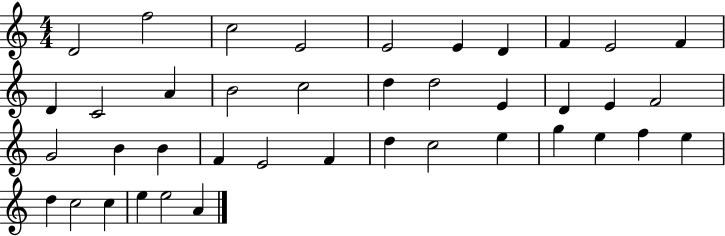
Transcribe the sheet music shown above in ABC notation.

X:1
T:
M:4/4
L:1/8
K:C
D4 f4 | c4 E4 | E4 E2 D2 | F2 E4 F2 |
D2 C4 A2 | B4 c4 | d2 d4 E2 | D2 E2 F4 |
G4 B2 B2 | F2 E4 F2 | d2 c4 e2 | g2 e2 f2 e2 |
d2 c4 c2 | e2 e4 A2 |]